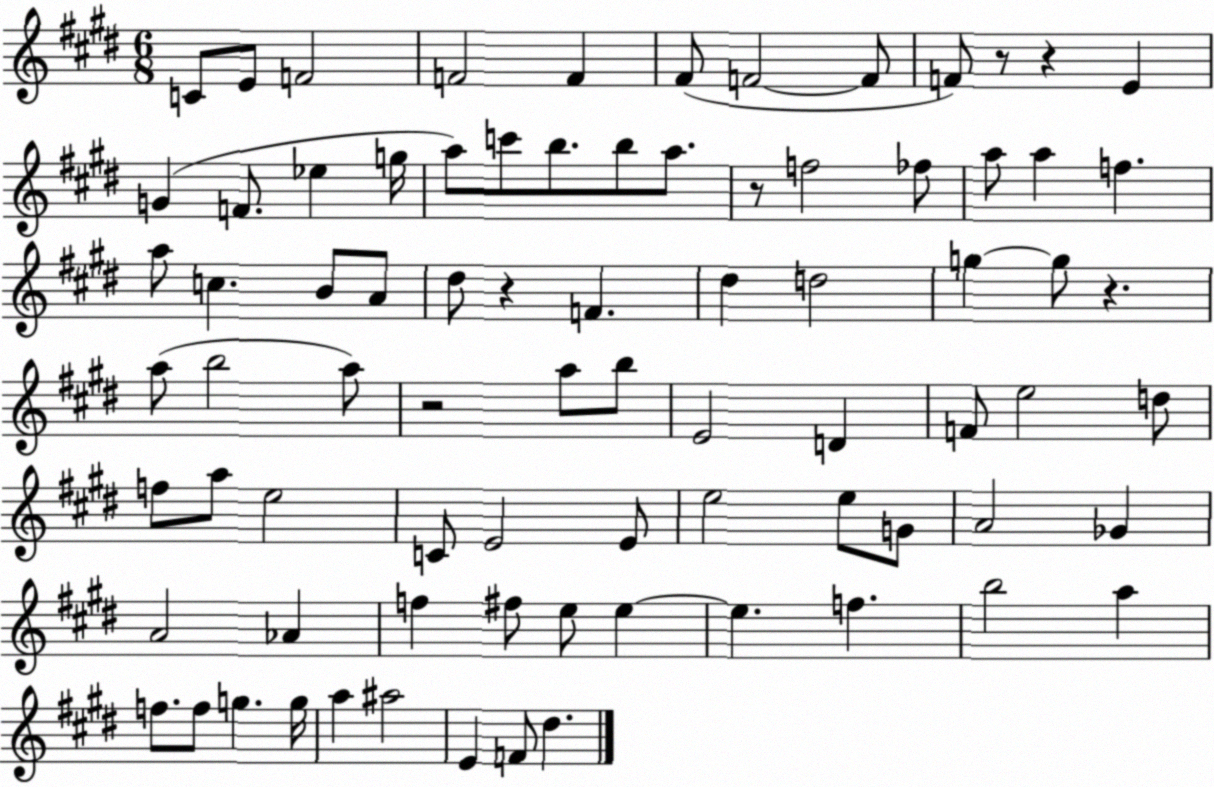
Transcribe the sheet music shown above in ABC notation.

X:1
T:
M:6/8
L:1/8
K:E
=C E =F4 | =F4 =F2 | (F =F4- =F | =F) z z2 E2 |
(=G2 =F3/2 _e2 =g/2 | a) =c' b3/2 b a3/2 | z =f4 _f | a a2 =f3 |
a =c3 B A | d z2 =F3 | d2 =d4 | =g2- =g z3 |
(a b4 a) | z4 a b | E4 =D2 | =F e4 =d |
=f a e4 | =C E4 E | e4 e =G | A4 _G2 |
A4 _A2 | =f2 ^f e e2- | e3 =f3 | b4 a2 |
=f3/2 =f =g3 =g/2 | a2 ^a4 | E2 =F d3 |]